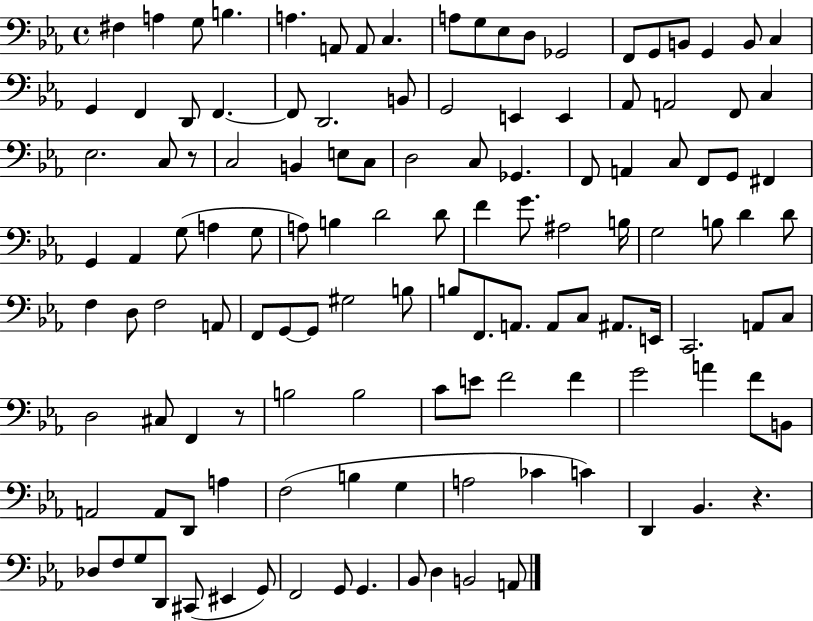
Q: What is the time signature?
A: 4/4